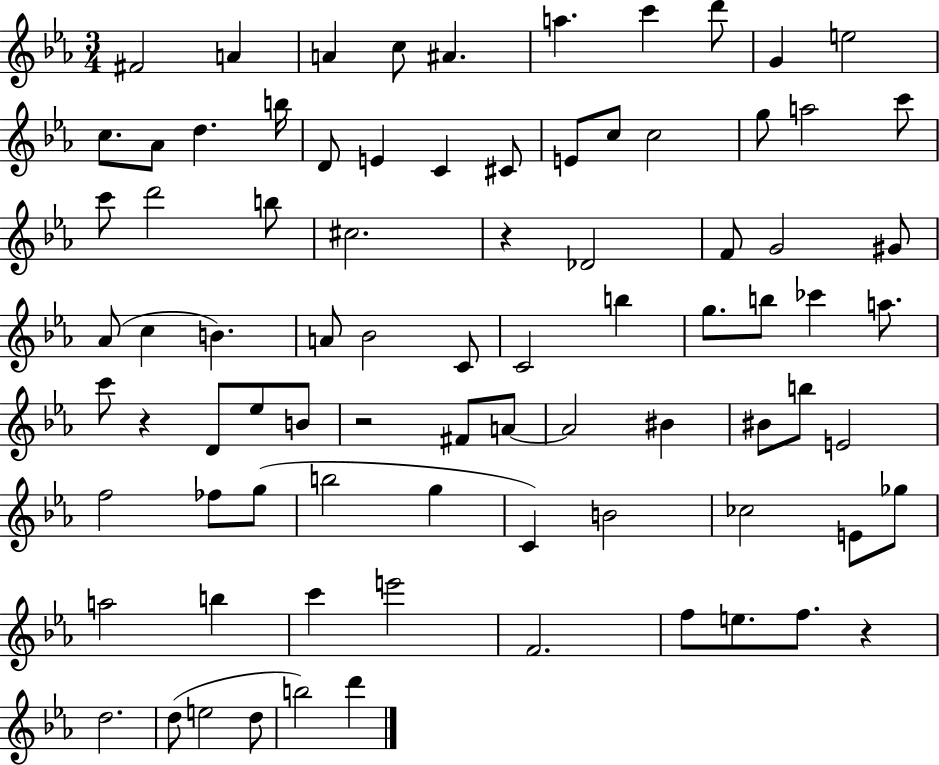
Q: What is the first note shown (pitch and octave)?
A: F#4